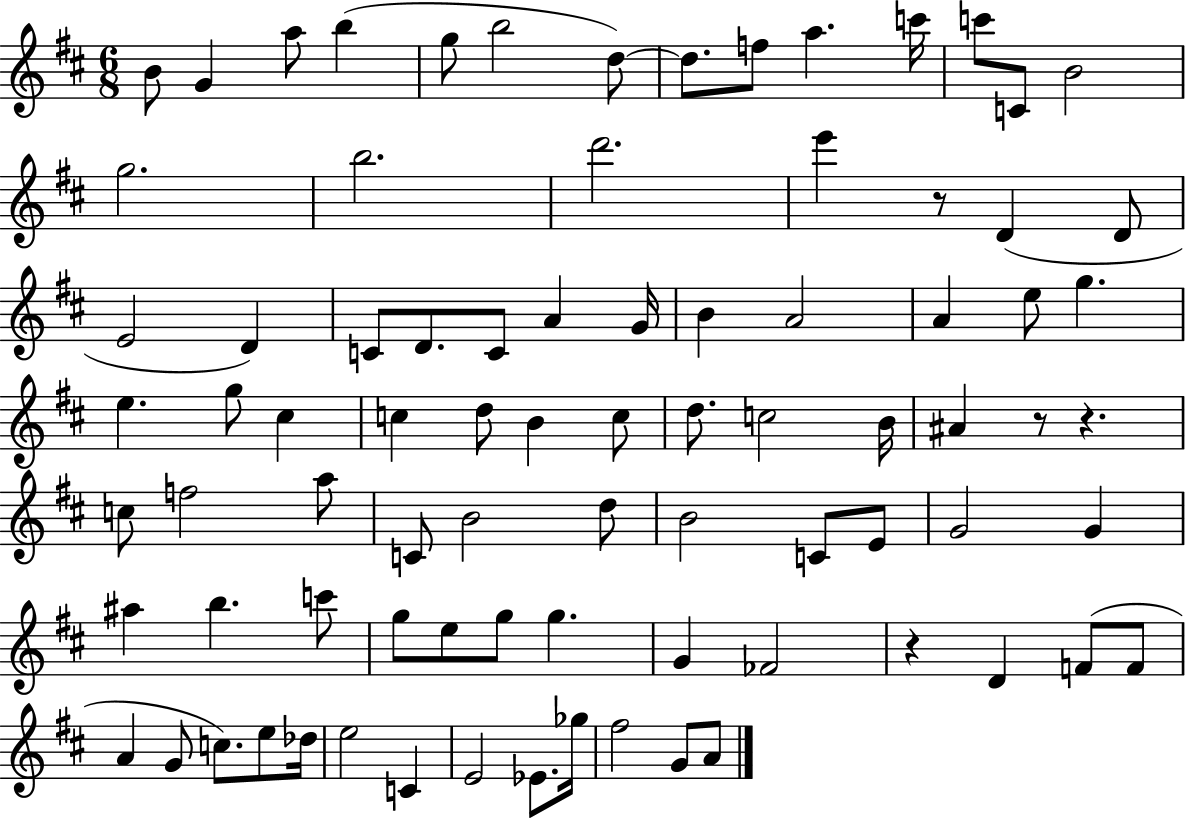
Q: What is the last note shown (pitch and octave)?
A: A4